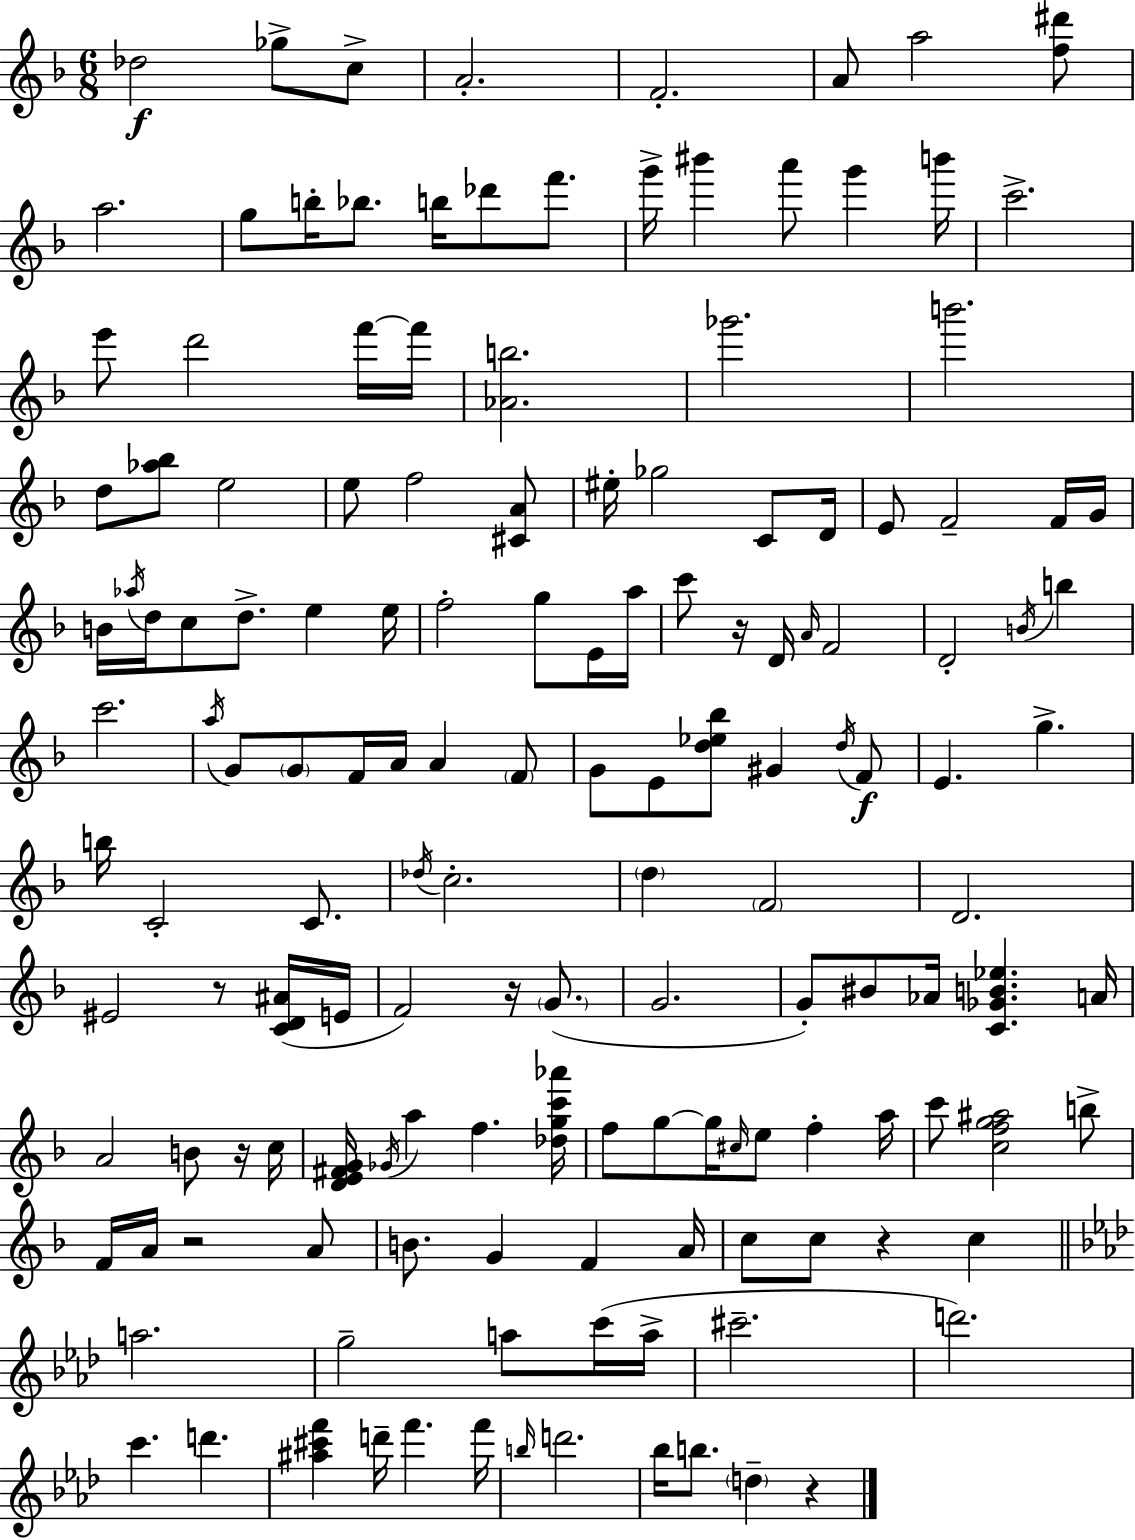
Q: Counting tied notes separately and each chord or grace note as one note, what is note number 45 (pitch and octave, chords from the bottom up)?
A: D5